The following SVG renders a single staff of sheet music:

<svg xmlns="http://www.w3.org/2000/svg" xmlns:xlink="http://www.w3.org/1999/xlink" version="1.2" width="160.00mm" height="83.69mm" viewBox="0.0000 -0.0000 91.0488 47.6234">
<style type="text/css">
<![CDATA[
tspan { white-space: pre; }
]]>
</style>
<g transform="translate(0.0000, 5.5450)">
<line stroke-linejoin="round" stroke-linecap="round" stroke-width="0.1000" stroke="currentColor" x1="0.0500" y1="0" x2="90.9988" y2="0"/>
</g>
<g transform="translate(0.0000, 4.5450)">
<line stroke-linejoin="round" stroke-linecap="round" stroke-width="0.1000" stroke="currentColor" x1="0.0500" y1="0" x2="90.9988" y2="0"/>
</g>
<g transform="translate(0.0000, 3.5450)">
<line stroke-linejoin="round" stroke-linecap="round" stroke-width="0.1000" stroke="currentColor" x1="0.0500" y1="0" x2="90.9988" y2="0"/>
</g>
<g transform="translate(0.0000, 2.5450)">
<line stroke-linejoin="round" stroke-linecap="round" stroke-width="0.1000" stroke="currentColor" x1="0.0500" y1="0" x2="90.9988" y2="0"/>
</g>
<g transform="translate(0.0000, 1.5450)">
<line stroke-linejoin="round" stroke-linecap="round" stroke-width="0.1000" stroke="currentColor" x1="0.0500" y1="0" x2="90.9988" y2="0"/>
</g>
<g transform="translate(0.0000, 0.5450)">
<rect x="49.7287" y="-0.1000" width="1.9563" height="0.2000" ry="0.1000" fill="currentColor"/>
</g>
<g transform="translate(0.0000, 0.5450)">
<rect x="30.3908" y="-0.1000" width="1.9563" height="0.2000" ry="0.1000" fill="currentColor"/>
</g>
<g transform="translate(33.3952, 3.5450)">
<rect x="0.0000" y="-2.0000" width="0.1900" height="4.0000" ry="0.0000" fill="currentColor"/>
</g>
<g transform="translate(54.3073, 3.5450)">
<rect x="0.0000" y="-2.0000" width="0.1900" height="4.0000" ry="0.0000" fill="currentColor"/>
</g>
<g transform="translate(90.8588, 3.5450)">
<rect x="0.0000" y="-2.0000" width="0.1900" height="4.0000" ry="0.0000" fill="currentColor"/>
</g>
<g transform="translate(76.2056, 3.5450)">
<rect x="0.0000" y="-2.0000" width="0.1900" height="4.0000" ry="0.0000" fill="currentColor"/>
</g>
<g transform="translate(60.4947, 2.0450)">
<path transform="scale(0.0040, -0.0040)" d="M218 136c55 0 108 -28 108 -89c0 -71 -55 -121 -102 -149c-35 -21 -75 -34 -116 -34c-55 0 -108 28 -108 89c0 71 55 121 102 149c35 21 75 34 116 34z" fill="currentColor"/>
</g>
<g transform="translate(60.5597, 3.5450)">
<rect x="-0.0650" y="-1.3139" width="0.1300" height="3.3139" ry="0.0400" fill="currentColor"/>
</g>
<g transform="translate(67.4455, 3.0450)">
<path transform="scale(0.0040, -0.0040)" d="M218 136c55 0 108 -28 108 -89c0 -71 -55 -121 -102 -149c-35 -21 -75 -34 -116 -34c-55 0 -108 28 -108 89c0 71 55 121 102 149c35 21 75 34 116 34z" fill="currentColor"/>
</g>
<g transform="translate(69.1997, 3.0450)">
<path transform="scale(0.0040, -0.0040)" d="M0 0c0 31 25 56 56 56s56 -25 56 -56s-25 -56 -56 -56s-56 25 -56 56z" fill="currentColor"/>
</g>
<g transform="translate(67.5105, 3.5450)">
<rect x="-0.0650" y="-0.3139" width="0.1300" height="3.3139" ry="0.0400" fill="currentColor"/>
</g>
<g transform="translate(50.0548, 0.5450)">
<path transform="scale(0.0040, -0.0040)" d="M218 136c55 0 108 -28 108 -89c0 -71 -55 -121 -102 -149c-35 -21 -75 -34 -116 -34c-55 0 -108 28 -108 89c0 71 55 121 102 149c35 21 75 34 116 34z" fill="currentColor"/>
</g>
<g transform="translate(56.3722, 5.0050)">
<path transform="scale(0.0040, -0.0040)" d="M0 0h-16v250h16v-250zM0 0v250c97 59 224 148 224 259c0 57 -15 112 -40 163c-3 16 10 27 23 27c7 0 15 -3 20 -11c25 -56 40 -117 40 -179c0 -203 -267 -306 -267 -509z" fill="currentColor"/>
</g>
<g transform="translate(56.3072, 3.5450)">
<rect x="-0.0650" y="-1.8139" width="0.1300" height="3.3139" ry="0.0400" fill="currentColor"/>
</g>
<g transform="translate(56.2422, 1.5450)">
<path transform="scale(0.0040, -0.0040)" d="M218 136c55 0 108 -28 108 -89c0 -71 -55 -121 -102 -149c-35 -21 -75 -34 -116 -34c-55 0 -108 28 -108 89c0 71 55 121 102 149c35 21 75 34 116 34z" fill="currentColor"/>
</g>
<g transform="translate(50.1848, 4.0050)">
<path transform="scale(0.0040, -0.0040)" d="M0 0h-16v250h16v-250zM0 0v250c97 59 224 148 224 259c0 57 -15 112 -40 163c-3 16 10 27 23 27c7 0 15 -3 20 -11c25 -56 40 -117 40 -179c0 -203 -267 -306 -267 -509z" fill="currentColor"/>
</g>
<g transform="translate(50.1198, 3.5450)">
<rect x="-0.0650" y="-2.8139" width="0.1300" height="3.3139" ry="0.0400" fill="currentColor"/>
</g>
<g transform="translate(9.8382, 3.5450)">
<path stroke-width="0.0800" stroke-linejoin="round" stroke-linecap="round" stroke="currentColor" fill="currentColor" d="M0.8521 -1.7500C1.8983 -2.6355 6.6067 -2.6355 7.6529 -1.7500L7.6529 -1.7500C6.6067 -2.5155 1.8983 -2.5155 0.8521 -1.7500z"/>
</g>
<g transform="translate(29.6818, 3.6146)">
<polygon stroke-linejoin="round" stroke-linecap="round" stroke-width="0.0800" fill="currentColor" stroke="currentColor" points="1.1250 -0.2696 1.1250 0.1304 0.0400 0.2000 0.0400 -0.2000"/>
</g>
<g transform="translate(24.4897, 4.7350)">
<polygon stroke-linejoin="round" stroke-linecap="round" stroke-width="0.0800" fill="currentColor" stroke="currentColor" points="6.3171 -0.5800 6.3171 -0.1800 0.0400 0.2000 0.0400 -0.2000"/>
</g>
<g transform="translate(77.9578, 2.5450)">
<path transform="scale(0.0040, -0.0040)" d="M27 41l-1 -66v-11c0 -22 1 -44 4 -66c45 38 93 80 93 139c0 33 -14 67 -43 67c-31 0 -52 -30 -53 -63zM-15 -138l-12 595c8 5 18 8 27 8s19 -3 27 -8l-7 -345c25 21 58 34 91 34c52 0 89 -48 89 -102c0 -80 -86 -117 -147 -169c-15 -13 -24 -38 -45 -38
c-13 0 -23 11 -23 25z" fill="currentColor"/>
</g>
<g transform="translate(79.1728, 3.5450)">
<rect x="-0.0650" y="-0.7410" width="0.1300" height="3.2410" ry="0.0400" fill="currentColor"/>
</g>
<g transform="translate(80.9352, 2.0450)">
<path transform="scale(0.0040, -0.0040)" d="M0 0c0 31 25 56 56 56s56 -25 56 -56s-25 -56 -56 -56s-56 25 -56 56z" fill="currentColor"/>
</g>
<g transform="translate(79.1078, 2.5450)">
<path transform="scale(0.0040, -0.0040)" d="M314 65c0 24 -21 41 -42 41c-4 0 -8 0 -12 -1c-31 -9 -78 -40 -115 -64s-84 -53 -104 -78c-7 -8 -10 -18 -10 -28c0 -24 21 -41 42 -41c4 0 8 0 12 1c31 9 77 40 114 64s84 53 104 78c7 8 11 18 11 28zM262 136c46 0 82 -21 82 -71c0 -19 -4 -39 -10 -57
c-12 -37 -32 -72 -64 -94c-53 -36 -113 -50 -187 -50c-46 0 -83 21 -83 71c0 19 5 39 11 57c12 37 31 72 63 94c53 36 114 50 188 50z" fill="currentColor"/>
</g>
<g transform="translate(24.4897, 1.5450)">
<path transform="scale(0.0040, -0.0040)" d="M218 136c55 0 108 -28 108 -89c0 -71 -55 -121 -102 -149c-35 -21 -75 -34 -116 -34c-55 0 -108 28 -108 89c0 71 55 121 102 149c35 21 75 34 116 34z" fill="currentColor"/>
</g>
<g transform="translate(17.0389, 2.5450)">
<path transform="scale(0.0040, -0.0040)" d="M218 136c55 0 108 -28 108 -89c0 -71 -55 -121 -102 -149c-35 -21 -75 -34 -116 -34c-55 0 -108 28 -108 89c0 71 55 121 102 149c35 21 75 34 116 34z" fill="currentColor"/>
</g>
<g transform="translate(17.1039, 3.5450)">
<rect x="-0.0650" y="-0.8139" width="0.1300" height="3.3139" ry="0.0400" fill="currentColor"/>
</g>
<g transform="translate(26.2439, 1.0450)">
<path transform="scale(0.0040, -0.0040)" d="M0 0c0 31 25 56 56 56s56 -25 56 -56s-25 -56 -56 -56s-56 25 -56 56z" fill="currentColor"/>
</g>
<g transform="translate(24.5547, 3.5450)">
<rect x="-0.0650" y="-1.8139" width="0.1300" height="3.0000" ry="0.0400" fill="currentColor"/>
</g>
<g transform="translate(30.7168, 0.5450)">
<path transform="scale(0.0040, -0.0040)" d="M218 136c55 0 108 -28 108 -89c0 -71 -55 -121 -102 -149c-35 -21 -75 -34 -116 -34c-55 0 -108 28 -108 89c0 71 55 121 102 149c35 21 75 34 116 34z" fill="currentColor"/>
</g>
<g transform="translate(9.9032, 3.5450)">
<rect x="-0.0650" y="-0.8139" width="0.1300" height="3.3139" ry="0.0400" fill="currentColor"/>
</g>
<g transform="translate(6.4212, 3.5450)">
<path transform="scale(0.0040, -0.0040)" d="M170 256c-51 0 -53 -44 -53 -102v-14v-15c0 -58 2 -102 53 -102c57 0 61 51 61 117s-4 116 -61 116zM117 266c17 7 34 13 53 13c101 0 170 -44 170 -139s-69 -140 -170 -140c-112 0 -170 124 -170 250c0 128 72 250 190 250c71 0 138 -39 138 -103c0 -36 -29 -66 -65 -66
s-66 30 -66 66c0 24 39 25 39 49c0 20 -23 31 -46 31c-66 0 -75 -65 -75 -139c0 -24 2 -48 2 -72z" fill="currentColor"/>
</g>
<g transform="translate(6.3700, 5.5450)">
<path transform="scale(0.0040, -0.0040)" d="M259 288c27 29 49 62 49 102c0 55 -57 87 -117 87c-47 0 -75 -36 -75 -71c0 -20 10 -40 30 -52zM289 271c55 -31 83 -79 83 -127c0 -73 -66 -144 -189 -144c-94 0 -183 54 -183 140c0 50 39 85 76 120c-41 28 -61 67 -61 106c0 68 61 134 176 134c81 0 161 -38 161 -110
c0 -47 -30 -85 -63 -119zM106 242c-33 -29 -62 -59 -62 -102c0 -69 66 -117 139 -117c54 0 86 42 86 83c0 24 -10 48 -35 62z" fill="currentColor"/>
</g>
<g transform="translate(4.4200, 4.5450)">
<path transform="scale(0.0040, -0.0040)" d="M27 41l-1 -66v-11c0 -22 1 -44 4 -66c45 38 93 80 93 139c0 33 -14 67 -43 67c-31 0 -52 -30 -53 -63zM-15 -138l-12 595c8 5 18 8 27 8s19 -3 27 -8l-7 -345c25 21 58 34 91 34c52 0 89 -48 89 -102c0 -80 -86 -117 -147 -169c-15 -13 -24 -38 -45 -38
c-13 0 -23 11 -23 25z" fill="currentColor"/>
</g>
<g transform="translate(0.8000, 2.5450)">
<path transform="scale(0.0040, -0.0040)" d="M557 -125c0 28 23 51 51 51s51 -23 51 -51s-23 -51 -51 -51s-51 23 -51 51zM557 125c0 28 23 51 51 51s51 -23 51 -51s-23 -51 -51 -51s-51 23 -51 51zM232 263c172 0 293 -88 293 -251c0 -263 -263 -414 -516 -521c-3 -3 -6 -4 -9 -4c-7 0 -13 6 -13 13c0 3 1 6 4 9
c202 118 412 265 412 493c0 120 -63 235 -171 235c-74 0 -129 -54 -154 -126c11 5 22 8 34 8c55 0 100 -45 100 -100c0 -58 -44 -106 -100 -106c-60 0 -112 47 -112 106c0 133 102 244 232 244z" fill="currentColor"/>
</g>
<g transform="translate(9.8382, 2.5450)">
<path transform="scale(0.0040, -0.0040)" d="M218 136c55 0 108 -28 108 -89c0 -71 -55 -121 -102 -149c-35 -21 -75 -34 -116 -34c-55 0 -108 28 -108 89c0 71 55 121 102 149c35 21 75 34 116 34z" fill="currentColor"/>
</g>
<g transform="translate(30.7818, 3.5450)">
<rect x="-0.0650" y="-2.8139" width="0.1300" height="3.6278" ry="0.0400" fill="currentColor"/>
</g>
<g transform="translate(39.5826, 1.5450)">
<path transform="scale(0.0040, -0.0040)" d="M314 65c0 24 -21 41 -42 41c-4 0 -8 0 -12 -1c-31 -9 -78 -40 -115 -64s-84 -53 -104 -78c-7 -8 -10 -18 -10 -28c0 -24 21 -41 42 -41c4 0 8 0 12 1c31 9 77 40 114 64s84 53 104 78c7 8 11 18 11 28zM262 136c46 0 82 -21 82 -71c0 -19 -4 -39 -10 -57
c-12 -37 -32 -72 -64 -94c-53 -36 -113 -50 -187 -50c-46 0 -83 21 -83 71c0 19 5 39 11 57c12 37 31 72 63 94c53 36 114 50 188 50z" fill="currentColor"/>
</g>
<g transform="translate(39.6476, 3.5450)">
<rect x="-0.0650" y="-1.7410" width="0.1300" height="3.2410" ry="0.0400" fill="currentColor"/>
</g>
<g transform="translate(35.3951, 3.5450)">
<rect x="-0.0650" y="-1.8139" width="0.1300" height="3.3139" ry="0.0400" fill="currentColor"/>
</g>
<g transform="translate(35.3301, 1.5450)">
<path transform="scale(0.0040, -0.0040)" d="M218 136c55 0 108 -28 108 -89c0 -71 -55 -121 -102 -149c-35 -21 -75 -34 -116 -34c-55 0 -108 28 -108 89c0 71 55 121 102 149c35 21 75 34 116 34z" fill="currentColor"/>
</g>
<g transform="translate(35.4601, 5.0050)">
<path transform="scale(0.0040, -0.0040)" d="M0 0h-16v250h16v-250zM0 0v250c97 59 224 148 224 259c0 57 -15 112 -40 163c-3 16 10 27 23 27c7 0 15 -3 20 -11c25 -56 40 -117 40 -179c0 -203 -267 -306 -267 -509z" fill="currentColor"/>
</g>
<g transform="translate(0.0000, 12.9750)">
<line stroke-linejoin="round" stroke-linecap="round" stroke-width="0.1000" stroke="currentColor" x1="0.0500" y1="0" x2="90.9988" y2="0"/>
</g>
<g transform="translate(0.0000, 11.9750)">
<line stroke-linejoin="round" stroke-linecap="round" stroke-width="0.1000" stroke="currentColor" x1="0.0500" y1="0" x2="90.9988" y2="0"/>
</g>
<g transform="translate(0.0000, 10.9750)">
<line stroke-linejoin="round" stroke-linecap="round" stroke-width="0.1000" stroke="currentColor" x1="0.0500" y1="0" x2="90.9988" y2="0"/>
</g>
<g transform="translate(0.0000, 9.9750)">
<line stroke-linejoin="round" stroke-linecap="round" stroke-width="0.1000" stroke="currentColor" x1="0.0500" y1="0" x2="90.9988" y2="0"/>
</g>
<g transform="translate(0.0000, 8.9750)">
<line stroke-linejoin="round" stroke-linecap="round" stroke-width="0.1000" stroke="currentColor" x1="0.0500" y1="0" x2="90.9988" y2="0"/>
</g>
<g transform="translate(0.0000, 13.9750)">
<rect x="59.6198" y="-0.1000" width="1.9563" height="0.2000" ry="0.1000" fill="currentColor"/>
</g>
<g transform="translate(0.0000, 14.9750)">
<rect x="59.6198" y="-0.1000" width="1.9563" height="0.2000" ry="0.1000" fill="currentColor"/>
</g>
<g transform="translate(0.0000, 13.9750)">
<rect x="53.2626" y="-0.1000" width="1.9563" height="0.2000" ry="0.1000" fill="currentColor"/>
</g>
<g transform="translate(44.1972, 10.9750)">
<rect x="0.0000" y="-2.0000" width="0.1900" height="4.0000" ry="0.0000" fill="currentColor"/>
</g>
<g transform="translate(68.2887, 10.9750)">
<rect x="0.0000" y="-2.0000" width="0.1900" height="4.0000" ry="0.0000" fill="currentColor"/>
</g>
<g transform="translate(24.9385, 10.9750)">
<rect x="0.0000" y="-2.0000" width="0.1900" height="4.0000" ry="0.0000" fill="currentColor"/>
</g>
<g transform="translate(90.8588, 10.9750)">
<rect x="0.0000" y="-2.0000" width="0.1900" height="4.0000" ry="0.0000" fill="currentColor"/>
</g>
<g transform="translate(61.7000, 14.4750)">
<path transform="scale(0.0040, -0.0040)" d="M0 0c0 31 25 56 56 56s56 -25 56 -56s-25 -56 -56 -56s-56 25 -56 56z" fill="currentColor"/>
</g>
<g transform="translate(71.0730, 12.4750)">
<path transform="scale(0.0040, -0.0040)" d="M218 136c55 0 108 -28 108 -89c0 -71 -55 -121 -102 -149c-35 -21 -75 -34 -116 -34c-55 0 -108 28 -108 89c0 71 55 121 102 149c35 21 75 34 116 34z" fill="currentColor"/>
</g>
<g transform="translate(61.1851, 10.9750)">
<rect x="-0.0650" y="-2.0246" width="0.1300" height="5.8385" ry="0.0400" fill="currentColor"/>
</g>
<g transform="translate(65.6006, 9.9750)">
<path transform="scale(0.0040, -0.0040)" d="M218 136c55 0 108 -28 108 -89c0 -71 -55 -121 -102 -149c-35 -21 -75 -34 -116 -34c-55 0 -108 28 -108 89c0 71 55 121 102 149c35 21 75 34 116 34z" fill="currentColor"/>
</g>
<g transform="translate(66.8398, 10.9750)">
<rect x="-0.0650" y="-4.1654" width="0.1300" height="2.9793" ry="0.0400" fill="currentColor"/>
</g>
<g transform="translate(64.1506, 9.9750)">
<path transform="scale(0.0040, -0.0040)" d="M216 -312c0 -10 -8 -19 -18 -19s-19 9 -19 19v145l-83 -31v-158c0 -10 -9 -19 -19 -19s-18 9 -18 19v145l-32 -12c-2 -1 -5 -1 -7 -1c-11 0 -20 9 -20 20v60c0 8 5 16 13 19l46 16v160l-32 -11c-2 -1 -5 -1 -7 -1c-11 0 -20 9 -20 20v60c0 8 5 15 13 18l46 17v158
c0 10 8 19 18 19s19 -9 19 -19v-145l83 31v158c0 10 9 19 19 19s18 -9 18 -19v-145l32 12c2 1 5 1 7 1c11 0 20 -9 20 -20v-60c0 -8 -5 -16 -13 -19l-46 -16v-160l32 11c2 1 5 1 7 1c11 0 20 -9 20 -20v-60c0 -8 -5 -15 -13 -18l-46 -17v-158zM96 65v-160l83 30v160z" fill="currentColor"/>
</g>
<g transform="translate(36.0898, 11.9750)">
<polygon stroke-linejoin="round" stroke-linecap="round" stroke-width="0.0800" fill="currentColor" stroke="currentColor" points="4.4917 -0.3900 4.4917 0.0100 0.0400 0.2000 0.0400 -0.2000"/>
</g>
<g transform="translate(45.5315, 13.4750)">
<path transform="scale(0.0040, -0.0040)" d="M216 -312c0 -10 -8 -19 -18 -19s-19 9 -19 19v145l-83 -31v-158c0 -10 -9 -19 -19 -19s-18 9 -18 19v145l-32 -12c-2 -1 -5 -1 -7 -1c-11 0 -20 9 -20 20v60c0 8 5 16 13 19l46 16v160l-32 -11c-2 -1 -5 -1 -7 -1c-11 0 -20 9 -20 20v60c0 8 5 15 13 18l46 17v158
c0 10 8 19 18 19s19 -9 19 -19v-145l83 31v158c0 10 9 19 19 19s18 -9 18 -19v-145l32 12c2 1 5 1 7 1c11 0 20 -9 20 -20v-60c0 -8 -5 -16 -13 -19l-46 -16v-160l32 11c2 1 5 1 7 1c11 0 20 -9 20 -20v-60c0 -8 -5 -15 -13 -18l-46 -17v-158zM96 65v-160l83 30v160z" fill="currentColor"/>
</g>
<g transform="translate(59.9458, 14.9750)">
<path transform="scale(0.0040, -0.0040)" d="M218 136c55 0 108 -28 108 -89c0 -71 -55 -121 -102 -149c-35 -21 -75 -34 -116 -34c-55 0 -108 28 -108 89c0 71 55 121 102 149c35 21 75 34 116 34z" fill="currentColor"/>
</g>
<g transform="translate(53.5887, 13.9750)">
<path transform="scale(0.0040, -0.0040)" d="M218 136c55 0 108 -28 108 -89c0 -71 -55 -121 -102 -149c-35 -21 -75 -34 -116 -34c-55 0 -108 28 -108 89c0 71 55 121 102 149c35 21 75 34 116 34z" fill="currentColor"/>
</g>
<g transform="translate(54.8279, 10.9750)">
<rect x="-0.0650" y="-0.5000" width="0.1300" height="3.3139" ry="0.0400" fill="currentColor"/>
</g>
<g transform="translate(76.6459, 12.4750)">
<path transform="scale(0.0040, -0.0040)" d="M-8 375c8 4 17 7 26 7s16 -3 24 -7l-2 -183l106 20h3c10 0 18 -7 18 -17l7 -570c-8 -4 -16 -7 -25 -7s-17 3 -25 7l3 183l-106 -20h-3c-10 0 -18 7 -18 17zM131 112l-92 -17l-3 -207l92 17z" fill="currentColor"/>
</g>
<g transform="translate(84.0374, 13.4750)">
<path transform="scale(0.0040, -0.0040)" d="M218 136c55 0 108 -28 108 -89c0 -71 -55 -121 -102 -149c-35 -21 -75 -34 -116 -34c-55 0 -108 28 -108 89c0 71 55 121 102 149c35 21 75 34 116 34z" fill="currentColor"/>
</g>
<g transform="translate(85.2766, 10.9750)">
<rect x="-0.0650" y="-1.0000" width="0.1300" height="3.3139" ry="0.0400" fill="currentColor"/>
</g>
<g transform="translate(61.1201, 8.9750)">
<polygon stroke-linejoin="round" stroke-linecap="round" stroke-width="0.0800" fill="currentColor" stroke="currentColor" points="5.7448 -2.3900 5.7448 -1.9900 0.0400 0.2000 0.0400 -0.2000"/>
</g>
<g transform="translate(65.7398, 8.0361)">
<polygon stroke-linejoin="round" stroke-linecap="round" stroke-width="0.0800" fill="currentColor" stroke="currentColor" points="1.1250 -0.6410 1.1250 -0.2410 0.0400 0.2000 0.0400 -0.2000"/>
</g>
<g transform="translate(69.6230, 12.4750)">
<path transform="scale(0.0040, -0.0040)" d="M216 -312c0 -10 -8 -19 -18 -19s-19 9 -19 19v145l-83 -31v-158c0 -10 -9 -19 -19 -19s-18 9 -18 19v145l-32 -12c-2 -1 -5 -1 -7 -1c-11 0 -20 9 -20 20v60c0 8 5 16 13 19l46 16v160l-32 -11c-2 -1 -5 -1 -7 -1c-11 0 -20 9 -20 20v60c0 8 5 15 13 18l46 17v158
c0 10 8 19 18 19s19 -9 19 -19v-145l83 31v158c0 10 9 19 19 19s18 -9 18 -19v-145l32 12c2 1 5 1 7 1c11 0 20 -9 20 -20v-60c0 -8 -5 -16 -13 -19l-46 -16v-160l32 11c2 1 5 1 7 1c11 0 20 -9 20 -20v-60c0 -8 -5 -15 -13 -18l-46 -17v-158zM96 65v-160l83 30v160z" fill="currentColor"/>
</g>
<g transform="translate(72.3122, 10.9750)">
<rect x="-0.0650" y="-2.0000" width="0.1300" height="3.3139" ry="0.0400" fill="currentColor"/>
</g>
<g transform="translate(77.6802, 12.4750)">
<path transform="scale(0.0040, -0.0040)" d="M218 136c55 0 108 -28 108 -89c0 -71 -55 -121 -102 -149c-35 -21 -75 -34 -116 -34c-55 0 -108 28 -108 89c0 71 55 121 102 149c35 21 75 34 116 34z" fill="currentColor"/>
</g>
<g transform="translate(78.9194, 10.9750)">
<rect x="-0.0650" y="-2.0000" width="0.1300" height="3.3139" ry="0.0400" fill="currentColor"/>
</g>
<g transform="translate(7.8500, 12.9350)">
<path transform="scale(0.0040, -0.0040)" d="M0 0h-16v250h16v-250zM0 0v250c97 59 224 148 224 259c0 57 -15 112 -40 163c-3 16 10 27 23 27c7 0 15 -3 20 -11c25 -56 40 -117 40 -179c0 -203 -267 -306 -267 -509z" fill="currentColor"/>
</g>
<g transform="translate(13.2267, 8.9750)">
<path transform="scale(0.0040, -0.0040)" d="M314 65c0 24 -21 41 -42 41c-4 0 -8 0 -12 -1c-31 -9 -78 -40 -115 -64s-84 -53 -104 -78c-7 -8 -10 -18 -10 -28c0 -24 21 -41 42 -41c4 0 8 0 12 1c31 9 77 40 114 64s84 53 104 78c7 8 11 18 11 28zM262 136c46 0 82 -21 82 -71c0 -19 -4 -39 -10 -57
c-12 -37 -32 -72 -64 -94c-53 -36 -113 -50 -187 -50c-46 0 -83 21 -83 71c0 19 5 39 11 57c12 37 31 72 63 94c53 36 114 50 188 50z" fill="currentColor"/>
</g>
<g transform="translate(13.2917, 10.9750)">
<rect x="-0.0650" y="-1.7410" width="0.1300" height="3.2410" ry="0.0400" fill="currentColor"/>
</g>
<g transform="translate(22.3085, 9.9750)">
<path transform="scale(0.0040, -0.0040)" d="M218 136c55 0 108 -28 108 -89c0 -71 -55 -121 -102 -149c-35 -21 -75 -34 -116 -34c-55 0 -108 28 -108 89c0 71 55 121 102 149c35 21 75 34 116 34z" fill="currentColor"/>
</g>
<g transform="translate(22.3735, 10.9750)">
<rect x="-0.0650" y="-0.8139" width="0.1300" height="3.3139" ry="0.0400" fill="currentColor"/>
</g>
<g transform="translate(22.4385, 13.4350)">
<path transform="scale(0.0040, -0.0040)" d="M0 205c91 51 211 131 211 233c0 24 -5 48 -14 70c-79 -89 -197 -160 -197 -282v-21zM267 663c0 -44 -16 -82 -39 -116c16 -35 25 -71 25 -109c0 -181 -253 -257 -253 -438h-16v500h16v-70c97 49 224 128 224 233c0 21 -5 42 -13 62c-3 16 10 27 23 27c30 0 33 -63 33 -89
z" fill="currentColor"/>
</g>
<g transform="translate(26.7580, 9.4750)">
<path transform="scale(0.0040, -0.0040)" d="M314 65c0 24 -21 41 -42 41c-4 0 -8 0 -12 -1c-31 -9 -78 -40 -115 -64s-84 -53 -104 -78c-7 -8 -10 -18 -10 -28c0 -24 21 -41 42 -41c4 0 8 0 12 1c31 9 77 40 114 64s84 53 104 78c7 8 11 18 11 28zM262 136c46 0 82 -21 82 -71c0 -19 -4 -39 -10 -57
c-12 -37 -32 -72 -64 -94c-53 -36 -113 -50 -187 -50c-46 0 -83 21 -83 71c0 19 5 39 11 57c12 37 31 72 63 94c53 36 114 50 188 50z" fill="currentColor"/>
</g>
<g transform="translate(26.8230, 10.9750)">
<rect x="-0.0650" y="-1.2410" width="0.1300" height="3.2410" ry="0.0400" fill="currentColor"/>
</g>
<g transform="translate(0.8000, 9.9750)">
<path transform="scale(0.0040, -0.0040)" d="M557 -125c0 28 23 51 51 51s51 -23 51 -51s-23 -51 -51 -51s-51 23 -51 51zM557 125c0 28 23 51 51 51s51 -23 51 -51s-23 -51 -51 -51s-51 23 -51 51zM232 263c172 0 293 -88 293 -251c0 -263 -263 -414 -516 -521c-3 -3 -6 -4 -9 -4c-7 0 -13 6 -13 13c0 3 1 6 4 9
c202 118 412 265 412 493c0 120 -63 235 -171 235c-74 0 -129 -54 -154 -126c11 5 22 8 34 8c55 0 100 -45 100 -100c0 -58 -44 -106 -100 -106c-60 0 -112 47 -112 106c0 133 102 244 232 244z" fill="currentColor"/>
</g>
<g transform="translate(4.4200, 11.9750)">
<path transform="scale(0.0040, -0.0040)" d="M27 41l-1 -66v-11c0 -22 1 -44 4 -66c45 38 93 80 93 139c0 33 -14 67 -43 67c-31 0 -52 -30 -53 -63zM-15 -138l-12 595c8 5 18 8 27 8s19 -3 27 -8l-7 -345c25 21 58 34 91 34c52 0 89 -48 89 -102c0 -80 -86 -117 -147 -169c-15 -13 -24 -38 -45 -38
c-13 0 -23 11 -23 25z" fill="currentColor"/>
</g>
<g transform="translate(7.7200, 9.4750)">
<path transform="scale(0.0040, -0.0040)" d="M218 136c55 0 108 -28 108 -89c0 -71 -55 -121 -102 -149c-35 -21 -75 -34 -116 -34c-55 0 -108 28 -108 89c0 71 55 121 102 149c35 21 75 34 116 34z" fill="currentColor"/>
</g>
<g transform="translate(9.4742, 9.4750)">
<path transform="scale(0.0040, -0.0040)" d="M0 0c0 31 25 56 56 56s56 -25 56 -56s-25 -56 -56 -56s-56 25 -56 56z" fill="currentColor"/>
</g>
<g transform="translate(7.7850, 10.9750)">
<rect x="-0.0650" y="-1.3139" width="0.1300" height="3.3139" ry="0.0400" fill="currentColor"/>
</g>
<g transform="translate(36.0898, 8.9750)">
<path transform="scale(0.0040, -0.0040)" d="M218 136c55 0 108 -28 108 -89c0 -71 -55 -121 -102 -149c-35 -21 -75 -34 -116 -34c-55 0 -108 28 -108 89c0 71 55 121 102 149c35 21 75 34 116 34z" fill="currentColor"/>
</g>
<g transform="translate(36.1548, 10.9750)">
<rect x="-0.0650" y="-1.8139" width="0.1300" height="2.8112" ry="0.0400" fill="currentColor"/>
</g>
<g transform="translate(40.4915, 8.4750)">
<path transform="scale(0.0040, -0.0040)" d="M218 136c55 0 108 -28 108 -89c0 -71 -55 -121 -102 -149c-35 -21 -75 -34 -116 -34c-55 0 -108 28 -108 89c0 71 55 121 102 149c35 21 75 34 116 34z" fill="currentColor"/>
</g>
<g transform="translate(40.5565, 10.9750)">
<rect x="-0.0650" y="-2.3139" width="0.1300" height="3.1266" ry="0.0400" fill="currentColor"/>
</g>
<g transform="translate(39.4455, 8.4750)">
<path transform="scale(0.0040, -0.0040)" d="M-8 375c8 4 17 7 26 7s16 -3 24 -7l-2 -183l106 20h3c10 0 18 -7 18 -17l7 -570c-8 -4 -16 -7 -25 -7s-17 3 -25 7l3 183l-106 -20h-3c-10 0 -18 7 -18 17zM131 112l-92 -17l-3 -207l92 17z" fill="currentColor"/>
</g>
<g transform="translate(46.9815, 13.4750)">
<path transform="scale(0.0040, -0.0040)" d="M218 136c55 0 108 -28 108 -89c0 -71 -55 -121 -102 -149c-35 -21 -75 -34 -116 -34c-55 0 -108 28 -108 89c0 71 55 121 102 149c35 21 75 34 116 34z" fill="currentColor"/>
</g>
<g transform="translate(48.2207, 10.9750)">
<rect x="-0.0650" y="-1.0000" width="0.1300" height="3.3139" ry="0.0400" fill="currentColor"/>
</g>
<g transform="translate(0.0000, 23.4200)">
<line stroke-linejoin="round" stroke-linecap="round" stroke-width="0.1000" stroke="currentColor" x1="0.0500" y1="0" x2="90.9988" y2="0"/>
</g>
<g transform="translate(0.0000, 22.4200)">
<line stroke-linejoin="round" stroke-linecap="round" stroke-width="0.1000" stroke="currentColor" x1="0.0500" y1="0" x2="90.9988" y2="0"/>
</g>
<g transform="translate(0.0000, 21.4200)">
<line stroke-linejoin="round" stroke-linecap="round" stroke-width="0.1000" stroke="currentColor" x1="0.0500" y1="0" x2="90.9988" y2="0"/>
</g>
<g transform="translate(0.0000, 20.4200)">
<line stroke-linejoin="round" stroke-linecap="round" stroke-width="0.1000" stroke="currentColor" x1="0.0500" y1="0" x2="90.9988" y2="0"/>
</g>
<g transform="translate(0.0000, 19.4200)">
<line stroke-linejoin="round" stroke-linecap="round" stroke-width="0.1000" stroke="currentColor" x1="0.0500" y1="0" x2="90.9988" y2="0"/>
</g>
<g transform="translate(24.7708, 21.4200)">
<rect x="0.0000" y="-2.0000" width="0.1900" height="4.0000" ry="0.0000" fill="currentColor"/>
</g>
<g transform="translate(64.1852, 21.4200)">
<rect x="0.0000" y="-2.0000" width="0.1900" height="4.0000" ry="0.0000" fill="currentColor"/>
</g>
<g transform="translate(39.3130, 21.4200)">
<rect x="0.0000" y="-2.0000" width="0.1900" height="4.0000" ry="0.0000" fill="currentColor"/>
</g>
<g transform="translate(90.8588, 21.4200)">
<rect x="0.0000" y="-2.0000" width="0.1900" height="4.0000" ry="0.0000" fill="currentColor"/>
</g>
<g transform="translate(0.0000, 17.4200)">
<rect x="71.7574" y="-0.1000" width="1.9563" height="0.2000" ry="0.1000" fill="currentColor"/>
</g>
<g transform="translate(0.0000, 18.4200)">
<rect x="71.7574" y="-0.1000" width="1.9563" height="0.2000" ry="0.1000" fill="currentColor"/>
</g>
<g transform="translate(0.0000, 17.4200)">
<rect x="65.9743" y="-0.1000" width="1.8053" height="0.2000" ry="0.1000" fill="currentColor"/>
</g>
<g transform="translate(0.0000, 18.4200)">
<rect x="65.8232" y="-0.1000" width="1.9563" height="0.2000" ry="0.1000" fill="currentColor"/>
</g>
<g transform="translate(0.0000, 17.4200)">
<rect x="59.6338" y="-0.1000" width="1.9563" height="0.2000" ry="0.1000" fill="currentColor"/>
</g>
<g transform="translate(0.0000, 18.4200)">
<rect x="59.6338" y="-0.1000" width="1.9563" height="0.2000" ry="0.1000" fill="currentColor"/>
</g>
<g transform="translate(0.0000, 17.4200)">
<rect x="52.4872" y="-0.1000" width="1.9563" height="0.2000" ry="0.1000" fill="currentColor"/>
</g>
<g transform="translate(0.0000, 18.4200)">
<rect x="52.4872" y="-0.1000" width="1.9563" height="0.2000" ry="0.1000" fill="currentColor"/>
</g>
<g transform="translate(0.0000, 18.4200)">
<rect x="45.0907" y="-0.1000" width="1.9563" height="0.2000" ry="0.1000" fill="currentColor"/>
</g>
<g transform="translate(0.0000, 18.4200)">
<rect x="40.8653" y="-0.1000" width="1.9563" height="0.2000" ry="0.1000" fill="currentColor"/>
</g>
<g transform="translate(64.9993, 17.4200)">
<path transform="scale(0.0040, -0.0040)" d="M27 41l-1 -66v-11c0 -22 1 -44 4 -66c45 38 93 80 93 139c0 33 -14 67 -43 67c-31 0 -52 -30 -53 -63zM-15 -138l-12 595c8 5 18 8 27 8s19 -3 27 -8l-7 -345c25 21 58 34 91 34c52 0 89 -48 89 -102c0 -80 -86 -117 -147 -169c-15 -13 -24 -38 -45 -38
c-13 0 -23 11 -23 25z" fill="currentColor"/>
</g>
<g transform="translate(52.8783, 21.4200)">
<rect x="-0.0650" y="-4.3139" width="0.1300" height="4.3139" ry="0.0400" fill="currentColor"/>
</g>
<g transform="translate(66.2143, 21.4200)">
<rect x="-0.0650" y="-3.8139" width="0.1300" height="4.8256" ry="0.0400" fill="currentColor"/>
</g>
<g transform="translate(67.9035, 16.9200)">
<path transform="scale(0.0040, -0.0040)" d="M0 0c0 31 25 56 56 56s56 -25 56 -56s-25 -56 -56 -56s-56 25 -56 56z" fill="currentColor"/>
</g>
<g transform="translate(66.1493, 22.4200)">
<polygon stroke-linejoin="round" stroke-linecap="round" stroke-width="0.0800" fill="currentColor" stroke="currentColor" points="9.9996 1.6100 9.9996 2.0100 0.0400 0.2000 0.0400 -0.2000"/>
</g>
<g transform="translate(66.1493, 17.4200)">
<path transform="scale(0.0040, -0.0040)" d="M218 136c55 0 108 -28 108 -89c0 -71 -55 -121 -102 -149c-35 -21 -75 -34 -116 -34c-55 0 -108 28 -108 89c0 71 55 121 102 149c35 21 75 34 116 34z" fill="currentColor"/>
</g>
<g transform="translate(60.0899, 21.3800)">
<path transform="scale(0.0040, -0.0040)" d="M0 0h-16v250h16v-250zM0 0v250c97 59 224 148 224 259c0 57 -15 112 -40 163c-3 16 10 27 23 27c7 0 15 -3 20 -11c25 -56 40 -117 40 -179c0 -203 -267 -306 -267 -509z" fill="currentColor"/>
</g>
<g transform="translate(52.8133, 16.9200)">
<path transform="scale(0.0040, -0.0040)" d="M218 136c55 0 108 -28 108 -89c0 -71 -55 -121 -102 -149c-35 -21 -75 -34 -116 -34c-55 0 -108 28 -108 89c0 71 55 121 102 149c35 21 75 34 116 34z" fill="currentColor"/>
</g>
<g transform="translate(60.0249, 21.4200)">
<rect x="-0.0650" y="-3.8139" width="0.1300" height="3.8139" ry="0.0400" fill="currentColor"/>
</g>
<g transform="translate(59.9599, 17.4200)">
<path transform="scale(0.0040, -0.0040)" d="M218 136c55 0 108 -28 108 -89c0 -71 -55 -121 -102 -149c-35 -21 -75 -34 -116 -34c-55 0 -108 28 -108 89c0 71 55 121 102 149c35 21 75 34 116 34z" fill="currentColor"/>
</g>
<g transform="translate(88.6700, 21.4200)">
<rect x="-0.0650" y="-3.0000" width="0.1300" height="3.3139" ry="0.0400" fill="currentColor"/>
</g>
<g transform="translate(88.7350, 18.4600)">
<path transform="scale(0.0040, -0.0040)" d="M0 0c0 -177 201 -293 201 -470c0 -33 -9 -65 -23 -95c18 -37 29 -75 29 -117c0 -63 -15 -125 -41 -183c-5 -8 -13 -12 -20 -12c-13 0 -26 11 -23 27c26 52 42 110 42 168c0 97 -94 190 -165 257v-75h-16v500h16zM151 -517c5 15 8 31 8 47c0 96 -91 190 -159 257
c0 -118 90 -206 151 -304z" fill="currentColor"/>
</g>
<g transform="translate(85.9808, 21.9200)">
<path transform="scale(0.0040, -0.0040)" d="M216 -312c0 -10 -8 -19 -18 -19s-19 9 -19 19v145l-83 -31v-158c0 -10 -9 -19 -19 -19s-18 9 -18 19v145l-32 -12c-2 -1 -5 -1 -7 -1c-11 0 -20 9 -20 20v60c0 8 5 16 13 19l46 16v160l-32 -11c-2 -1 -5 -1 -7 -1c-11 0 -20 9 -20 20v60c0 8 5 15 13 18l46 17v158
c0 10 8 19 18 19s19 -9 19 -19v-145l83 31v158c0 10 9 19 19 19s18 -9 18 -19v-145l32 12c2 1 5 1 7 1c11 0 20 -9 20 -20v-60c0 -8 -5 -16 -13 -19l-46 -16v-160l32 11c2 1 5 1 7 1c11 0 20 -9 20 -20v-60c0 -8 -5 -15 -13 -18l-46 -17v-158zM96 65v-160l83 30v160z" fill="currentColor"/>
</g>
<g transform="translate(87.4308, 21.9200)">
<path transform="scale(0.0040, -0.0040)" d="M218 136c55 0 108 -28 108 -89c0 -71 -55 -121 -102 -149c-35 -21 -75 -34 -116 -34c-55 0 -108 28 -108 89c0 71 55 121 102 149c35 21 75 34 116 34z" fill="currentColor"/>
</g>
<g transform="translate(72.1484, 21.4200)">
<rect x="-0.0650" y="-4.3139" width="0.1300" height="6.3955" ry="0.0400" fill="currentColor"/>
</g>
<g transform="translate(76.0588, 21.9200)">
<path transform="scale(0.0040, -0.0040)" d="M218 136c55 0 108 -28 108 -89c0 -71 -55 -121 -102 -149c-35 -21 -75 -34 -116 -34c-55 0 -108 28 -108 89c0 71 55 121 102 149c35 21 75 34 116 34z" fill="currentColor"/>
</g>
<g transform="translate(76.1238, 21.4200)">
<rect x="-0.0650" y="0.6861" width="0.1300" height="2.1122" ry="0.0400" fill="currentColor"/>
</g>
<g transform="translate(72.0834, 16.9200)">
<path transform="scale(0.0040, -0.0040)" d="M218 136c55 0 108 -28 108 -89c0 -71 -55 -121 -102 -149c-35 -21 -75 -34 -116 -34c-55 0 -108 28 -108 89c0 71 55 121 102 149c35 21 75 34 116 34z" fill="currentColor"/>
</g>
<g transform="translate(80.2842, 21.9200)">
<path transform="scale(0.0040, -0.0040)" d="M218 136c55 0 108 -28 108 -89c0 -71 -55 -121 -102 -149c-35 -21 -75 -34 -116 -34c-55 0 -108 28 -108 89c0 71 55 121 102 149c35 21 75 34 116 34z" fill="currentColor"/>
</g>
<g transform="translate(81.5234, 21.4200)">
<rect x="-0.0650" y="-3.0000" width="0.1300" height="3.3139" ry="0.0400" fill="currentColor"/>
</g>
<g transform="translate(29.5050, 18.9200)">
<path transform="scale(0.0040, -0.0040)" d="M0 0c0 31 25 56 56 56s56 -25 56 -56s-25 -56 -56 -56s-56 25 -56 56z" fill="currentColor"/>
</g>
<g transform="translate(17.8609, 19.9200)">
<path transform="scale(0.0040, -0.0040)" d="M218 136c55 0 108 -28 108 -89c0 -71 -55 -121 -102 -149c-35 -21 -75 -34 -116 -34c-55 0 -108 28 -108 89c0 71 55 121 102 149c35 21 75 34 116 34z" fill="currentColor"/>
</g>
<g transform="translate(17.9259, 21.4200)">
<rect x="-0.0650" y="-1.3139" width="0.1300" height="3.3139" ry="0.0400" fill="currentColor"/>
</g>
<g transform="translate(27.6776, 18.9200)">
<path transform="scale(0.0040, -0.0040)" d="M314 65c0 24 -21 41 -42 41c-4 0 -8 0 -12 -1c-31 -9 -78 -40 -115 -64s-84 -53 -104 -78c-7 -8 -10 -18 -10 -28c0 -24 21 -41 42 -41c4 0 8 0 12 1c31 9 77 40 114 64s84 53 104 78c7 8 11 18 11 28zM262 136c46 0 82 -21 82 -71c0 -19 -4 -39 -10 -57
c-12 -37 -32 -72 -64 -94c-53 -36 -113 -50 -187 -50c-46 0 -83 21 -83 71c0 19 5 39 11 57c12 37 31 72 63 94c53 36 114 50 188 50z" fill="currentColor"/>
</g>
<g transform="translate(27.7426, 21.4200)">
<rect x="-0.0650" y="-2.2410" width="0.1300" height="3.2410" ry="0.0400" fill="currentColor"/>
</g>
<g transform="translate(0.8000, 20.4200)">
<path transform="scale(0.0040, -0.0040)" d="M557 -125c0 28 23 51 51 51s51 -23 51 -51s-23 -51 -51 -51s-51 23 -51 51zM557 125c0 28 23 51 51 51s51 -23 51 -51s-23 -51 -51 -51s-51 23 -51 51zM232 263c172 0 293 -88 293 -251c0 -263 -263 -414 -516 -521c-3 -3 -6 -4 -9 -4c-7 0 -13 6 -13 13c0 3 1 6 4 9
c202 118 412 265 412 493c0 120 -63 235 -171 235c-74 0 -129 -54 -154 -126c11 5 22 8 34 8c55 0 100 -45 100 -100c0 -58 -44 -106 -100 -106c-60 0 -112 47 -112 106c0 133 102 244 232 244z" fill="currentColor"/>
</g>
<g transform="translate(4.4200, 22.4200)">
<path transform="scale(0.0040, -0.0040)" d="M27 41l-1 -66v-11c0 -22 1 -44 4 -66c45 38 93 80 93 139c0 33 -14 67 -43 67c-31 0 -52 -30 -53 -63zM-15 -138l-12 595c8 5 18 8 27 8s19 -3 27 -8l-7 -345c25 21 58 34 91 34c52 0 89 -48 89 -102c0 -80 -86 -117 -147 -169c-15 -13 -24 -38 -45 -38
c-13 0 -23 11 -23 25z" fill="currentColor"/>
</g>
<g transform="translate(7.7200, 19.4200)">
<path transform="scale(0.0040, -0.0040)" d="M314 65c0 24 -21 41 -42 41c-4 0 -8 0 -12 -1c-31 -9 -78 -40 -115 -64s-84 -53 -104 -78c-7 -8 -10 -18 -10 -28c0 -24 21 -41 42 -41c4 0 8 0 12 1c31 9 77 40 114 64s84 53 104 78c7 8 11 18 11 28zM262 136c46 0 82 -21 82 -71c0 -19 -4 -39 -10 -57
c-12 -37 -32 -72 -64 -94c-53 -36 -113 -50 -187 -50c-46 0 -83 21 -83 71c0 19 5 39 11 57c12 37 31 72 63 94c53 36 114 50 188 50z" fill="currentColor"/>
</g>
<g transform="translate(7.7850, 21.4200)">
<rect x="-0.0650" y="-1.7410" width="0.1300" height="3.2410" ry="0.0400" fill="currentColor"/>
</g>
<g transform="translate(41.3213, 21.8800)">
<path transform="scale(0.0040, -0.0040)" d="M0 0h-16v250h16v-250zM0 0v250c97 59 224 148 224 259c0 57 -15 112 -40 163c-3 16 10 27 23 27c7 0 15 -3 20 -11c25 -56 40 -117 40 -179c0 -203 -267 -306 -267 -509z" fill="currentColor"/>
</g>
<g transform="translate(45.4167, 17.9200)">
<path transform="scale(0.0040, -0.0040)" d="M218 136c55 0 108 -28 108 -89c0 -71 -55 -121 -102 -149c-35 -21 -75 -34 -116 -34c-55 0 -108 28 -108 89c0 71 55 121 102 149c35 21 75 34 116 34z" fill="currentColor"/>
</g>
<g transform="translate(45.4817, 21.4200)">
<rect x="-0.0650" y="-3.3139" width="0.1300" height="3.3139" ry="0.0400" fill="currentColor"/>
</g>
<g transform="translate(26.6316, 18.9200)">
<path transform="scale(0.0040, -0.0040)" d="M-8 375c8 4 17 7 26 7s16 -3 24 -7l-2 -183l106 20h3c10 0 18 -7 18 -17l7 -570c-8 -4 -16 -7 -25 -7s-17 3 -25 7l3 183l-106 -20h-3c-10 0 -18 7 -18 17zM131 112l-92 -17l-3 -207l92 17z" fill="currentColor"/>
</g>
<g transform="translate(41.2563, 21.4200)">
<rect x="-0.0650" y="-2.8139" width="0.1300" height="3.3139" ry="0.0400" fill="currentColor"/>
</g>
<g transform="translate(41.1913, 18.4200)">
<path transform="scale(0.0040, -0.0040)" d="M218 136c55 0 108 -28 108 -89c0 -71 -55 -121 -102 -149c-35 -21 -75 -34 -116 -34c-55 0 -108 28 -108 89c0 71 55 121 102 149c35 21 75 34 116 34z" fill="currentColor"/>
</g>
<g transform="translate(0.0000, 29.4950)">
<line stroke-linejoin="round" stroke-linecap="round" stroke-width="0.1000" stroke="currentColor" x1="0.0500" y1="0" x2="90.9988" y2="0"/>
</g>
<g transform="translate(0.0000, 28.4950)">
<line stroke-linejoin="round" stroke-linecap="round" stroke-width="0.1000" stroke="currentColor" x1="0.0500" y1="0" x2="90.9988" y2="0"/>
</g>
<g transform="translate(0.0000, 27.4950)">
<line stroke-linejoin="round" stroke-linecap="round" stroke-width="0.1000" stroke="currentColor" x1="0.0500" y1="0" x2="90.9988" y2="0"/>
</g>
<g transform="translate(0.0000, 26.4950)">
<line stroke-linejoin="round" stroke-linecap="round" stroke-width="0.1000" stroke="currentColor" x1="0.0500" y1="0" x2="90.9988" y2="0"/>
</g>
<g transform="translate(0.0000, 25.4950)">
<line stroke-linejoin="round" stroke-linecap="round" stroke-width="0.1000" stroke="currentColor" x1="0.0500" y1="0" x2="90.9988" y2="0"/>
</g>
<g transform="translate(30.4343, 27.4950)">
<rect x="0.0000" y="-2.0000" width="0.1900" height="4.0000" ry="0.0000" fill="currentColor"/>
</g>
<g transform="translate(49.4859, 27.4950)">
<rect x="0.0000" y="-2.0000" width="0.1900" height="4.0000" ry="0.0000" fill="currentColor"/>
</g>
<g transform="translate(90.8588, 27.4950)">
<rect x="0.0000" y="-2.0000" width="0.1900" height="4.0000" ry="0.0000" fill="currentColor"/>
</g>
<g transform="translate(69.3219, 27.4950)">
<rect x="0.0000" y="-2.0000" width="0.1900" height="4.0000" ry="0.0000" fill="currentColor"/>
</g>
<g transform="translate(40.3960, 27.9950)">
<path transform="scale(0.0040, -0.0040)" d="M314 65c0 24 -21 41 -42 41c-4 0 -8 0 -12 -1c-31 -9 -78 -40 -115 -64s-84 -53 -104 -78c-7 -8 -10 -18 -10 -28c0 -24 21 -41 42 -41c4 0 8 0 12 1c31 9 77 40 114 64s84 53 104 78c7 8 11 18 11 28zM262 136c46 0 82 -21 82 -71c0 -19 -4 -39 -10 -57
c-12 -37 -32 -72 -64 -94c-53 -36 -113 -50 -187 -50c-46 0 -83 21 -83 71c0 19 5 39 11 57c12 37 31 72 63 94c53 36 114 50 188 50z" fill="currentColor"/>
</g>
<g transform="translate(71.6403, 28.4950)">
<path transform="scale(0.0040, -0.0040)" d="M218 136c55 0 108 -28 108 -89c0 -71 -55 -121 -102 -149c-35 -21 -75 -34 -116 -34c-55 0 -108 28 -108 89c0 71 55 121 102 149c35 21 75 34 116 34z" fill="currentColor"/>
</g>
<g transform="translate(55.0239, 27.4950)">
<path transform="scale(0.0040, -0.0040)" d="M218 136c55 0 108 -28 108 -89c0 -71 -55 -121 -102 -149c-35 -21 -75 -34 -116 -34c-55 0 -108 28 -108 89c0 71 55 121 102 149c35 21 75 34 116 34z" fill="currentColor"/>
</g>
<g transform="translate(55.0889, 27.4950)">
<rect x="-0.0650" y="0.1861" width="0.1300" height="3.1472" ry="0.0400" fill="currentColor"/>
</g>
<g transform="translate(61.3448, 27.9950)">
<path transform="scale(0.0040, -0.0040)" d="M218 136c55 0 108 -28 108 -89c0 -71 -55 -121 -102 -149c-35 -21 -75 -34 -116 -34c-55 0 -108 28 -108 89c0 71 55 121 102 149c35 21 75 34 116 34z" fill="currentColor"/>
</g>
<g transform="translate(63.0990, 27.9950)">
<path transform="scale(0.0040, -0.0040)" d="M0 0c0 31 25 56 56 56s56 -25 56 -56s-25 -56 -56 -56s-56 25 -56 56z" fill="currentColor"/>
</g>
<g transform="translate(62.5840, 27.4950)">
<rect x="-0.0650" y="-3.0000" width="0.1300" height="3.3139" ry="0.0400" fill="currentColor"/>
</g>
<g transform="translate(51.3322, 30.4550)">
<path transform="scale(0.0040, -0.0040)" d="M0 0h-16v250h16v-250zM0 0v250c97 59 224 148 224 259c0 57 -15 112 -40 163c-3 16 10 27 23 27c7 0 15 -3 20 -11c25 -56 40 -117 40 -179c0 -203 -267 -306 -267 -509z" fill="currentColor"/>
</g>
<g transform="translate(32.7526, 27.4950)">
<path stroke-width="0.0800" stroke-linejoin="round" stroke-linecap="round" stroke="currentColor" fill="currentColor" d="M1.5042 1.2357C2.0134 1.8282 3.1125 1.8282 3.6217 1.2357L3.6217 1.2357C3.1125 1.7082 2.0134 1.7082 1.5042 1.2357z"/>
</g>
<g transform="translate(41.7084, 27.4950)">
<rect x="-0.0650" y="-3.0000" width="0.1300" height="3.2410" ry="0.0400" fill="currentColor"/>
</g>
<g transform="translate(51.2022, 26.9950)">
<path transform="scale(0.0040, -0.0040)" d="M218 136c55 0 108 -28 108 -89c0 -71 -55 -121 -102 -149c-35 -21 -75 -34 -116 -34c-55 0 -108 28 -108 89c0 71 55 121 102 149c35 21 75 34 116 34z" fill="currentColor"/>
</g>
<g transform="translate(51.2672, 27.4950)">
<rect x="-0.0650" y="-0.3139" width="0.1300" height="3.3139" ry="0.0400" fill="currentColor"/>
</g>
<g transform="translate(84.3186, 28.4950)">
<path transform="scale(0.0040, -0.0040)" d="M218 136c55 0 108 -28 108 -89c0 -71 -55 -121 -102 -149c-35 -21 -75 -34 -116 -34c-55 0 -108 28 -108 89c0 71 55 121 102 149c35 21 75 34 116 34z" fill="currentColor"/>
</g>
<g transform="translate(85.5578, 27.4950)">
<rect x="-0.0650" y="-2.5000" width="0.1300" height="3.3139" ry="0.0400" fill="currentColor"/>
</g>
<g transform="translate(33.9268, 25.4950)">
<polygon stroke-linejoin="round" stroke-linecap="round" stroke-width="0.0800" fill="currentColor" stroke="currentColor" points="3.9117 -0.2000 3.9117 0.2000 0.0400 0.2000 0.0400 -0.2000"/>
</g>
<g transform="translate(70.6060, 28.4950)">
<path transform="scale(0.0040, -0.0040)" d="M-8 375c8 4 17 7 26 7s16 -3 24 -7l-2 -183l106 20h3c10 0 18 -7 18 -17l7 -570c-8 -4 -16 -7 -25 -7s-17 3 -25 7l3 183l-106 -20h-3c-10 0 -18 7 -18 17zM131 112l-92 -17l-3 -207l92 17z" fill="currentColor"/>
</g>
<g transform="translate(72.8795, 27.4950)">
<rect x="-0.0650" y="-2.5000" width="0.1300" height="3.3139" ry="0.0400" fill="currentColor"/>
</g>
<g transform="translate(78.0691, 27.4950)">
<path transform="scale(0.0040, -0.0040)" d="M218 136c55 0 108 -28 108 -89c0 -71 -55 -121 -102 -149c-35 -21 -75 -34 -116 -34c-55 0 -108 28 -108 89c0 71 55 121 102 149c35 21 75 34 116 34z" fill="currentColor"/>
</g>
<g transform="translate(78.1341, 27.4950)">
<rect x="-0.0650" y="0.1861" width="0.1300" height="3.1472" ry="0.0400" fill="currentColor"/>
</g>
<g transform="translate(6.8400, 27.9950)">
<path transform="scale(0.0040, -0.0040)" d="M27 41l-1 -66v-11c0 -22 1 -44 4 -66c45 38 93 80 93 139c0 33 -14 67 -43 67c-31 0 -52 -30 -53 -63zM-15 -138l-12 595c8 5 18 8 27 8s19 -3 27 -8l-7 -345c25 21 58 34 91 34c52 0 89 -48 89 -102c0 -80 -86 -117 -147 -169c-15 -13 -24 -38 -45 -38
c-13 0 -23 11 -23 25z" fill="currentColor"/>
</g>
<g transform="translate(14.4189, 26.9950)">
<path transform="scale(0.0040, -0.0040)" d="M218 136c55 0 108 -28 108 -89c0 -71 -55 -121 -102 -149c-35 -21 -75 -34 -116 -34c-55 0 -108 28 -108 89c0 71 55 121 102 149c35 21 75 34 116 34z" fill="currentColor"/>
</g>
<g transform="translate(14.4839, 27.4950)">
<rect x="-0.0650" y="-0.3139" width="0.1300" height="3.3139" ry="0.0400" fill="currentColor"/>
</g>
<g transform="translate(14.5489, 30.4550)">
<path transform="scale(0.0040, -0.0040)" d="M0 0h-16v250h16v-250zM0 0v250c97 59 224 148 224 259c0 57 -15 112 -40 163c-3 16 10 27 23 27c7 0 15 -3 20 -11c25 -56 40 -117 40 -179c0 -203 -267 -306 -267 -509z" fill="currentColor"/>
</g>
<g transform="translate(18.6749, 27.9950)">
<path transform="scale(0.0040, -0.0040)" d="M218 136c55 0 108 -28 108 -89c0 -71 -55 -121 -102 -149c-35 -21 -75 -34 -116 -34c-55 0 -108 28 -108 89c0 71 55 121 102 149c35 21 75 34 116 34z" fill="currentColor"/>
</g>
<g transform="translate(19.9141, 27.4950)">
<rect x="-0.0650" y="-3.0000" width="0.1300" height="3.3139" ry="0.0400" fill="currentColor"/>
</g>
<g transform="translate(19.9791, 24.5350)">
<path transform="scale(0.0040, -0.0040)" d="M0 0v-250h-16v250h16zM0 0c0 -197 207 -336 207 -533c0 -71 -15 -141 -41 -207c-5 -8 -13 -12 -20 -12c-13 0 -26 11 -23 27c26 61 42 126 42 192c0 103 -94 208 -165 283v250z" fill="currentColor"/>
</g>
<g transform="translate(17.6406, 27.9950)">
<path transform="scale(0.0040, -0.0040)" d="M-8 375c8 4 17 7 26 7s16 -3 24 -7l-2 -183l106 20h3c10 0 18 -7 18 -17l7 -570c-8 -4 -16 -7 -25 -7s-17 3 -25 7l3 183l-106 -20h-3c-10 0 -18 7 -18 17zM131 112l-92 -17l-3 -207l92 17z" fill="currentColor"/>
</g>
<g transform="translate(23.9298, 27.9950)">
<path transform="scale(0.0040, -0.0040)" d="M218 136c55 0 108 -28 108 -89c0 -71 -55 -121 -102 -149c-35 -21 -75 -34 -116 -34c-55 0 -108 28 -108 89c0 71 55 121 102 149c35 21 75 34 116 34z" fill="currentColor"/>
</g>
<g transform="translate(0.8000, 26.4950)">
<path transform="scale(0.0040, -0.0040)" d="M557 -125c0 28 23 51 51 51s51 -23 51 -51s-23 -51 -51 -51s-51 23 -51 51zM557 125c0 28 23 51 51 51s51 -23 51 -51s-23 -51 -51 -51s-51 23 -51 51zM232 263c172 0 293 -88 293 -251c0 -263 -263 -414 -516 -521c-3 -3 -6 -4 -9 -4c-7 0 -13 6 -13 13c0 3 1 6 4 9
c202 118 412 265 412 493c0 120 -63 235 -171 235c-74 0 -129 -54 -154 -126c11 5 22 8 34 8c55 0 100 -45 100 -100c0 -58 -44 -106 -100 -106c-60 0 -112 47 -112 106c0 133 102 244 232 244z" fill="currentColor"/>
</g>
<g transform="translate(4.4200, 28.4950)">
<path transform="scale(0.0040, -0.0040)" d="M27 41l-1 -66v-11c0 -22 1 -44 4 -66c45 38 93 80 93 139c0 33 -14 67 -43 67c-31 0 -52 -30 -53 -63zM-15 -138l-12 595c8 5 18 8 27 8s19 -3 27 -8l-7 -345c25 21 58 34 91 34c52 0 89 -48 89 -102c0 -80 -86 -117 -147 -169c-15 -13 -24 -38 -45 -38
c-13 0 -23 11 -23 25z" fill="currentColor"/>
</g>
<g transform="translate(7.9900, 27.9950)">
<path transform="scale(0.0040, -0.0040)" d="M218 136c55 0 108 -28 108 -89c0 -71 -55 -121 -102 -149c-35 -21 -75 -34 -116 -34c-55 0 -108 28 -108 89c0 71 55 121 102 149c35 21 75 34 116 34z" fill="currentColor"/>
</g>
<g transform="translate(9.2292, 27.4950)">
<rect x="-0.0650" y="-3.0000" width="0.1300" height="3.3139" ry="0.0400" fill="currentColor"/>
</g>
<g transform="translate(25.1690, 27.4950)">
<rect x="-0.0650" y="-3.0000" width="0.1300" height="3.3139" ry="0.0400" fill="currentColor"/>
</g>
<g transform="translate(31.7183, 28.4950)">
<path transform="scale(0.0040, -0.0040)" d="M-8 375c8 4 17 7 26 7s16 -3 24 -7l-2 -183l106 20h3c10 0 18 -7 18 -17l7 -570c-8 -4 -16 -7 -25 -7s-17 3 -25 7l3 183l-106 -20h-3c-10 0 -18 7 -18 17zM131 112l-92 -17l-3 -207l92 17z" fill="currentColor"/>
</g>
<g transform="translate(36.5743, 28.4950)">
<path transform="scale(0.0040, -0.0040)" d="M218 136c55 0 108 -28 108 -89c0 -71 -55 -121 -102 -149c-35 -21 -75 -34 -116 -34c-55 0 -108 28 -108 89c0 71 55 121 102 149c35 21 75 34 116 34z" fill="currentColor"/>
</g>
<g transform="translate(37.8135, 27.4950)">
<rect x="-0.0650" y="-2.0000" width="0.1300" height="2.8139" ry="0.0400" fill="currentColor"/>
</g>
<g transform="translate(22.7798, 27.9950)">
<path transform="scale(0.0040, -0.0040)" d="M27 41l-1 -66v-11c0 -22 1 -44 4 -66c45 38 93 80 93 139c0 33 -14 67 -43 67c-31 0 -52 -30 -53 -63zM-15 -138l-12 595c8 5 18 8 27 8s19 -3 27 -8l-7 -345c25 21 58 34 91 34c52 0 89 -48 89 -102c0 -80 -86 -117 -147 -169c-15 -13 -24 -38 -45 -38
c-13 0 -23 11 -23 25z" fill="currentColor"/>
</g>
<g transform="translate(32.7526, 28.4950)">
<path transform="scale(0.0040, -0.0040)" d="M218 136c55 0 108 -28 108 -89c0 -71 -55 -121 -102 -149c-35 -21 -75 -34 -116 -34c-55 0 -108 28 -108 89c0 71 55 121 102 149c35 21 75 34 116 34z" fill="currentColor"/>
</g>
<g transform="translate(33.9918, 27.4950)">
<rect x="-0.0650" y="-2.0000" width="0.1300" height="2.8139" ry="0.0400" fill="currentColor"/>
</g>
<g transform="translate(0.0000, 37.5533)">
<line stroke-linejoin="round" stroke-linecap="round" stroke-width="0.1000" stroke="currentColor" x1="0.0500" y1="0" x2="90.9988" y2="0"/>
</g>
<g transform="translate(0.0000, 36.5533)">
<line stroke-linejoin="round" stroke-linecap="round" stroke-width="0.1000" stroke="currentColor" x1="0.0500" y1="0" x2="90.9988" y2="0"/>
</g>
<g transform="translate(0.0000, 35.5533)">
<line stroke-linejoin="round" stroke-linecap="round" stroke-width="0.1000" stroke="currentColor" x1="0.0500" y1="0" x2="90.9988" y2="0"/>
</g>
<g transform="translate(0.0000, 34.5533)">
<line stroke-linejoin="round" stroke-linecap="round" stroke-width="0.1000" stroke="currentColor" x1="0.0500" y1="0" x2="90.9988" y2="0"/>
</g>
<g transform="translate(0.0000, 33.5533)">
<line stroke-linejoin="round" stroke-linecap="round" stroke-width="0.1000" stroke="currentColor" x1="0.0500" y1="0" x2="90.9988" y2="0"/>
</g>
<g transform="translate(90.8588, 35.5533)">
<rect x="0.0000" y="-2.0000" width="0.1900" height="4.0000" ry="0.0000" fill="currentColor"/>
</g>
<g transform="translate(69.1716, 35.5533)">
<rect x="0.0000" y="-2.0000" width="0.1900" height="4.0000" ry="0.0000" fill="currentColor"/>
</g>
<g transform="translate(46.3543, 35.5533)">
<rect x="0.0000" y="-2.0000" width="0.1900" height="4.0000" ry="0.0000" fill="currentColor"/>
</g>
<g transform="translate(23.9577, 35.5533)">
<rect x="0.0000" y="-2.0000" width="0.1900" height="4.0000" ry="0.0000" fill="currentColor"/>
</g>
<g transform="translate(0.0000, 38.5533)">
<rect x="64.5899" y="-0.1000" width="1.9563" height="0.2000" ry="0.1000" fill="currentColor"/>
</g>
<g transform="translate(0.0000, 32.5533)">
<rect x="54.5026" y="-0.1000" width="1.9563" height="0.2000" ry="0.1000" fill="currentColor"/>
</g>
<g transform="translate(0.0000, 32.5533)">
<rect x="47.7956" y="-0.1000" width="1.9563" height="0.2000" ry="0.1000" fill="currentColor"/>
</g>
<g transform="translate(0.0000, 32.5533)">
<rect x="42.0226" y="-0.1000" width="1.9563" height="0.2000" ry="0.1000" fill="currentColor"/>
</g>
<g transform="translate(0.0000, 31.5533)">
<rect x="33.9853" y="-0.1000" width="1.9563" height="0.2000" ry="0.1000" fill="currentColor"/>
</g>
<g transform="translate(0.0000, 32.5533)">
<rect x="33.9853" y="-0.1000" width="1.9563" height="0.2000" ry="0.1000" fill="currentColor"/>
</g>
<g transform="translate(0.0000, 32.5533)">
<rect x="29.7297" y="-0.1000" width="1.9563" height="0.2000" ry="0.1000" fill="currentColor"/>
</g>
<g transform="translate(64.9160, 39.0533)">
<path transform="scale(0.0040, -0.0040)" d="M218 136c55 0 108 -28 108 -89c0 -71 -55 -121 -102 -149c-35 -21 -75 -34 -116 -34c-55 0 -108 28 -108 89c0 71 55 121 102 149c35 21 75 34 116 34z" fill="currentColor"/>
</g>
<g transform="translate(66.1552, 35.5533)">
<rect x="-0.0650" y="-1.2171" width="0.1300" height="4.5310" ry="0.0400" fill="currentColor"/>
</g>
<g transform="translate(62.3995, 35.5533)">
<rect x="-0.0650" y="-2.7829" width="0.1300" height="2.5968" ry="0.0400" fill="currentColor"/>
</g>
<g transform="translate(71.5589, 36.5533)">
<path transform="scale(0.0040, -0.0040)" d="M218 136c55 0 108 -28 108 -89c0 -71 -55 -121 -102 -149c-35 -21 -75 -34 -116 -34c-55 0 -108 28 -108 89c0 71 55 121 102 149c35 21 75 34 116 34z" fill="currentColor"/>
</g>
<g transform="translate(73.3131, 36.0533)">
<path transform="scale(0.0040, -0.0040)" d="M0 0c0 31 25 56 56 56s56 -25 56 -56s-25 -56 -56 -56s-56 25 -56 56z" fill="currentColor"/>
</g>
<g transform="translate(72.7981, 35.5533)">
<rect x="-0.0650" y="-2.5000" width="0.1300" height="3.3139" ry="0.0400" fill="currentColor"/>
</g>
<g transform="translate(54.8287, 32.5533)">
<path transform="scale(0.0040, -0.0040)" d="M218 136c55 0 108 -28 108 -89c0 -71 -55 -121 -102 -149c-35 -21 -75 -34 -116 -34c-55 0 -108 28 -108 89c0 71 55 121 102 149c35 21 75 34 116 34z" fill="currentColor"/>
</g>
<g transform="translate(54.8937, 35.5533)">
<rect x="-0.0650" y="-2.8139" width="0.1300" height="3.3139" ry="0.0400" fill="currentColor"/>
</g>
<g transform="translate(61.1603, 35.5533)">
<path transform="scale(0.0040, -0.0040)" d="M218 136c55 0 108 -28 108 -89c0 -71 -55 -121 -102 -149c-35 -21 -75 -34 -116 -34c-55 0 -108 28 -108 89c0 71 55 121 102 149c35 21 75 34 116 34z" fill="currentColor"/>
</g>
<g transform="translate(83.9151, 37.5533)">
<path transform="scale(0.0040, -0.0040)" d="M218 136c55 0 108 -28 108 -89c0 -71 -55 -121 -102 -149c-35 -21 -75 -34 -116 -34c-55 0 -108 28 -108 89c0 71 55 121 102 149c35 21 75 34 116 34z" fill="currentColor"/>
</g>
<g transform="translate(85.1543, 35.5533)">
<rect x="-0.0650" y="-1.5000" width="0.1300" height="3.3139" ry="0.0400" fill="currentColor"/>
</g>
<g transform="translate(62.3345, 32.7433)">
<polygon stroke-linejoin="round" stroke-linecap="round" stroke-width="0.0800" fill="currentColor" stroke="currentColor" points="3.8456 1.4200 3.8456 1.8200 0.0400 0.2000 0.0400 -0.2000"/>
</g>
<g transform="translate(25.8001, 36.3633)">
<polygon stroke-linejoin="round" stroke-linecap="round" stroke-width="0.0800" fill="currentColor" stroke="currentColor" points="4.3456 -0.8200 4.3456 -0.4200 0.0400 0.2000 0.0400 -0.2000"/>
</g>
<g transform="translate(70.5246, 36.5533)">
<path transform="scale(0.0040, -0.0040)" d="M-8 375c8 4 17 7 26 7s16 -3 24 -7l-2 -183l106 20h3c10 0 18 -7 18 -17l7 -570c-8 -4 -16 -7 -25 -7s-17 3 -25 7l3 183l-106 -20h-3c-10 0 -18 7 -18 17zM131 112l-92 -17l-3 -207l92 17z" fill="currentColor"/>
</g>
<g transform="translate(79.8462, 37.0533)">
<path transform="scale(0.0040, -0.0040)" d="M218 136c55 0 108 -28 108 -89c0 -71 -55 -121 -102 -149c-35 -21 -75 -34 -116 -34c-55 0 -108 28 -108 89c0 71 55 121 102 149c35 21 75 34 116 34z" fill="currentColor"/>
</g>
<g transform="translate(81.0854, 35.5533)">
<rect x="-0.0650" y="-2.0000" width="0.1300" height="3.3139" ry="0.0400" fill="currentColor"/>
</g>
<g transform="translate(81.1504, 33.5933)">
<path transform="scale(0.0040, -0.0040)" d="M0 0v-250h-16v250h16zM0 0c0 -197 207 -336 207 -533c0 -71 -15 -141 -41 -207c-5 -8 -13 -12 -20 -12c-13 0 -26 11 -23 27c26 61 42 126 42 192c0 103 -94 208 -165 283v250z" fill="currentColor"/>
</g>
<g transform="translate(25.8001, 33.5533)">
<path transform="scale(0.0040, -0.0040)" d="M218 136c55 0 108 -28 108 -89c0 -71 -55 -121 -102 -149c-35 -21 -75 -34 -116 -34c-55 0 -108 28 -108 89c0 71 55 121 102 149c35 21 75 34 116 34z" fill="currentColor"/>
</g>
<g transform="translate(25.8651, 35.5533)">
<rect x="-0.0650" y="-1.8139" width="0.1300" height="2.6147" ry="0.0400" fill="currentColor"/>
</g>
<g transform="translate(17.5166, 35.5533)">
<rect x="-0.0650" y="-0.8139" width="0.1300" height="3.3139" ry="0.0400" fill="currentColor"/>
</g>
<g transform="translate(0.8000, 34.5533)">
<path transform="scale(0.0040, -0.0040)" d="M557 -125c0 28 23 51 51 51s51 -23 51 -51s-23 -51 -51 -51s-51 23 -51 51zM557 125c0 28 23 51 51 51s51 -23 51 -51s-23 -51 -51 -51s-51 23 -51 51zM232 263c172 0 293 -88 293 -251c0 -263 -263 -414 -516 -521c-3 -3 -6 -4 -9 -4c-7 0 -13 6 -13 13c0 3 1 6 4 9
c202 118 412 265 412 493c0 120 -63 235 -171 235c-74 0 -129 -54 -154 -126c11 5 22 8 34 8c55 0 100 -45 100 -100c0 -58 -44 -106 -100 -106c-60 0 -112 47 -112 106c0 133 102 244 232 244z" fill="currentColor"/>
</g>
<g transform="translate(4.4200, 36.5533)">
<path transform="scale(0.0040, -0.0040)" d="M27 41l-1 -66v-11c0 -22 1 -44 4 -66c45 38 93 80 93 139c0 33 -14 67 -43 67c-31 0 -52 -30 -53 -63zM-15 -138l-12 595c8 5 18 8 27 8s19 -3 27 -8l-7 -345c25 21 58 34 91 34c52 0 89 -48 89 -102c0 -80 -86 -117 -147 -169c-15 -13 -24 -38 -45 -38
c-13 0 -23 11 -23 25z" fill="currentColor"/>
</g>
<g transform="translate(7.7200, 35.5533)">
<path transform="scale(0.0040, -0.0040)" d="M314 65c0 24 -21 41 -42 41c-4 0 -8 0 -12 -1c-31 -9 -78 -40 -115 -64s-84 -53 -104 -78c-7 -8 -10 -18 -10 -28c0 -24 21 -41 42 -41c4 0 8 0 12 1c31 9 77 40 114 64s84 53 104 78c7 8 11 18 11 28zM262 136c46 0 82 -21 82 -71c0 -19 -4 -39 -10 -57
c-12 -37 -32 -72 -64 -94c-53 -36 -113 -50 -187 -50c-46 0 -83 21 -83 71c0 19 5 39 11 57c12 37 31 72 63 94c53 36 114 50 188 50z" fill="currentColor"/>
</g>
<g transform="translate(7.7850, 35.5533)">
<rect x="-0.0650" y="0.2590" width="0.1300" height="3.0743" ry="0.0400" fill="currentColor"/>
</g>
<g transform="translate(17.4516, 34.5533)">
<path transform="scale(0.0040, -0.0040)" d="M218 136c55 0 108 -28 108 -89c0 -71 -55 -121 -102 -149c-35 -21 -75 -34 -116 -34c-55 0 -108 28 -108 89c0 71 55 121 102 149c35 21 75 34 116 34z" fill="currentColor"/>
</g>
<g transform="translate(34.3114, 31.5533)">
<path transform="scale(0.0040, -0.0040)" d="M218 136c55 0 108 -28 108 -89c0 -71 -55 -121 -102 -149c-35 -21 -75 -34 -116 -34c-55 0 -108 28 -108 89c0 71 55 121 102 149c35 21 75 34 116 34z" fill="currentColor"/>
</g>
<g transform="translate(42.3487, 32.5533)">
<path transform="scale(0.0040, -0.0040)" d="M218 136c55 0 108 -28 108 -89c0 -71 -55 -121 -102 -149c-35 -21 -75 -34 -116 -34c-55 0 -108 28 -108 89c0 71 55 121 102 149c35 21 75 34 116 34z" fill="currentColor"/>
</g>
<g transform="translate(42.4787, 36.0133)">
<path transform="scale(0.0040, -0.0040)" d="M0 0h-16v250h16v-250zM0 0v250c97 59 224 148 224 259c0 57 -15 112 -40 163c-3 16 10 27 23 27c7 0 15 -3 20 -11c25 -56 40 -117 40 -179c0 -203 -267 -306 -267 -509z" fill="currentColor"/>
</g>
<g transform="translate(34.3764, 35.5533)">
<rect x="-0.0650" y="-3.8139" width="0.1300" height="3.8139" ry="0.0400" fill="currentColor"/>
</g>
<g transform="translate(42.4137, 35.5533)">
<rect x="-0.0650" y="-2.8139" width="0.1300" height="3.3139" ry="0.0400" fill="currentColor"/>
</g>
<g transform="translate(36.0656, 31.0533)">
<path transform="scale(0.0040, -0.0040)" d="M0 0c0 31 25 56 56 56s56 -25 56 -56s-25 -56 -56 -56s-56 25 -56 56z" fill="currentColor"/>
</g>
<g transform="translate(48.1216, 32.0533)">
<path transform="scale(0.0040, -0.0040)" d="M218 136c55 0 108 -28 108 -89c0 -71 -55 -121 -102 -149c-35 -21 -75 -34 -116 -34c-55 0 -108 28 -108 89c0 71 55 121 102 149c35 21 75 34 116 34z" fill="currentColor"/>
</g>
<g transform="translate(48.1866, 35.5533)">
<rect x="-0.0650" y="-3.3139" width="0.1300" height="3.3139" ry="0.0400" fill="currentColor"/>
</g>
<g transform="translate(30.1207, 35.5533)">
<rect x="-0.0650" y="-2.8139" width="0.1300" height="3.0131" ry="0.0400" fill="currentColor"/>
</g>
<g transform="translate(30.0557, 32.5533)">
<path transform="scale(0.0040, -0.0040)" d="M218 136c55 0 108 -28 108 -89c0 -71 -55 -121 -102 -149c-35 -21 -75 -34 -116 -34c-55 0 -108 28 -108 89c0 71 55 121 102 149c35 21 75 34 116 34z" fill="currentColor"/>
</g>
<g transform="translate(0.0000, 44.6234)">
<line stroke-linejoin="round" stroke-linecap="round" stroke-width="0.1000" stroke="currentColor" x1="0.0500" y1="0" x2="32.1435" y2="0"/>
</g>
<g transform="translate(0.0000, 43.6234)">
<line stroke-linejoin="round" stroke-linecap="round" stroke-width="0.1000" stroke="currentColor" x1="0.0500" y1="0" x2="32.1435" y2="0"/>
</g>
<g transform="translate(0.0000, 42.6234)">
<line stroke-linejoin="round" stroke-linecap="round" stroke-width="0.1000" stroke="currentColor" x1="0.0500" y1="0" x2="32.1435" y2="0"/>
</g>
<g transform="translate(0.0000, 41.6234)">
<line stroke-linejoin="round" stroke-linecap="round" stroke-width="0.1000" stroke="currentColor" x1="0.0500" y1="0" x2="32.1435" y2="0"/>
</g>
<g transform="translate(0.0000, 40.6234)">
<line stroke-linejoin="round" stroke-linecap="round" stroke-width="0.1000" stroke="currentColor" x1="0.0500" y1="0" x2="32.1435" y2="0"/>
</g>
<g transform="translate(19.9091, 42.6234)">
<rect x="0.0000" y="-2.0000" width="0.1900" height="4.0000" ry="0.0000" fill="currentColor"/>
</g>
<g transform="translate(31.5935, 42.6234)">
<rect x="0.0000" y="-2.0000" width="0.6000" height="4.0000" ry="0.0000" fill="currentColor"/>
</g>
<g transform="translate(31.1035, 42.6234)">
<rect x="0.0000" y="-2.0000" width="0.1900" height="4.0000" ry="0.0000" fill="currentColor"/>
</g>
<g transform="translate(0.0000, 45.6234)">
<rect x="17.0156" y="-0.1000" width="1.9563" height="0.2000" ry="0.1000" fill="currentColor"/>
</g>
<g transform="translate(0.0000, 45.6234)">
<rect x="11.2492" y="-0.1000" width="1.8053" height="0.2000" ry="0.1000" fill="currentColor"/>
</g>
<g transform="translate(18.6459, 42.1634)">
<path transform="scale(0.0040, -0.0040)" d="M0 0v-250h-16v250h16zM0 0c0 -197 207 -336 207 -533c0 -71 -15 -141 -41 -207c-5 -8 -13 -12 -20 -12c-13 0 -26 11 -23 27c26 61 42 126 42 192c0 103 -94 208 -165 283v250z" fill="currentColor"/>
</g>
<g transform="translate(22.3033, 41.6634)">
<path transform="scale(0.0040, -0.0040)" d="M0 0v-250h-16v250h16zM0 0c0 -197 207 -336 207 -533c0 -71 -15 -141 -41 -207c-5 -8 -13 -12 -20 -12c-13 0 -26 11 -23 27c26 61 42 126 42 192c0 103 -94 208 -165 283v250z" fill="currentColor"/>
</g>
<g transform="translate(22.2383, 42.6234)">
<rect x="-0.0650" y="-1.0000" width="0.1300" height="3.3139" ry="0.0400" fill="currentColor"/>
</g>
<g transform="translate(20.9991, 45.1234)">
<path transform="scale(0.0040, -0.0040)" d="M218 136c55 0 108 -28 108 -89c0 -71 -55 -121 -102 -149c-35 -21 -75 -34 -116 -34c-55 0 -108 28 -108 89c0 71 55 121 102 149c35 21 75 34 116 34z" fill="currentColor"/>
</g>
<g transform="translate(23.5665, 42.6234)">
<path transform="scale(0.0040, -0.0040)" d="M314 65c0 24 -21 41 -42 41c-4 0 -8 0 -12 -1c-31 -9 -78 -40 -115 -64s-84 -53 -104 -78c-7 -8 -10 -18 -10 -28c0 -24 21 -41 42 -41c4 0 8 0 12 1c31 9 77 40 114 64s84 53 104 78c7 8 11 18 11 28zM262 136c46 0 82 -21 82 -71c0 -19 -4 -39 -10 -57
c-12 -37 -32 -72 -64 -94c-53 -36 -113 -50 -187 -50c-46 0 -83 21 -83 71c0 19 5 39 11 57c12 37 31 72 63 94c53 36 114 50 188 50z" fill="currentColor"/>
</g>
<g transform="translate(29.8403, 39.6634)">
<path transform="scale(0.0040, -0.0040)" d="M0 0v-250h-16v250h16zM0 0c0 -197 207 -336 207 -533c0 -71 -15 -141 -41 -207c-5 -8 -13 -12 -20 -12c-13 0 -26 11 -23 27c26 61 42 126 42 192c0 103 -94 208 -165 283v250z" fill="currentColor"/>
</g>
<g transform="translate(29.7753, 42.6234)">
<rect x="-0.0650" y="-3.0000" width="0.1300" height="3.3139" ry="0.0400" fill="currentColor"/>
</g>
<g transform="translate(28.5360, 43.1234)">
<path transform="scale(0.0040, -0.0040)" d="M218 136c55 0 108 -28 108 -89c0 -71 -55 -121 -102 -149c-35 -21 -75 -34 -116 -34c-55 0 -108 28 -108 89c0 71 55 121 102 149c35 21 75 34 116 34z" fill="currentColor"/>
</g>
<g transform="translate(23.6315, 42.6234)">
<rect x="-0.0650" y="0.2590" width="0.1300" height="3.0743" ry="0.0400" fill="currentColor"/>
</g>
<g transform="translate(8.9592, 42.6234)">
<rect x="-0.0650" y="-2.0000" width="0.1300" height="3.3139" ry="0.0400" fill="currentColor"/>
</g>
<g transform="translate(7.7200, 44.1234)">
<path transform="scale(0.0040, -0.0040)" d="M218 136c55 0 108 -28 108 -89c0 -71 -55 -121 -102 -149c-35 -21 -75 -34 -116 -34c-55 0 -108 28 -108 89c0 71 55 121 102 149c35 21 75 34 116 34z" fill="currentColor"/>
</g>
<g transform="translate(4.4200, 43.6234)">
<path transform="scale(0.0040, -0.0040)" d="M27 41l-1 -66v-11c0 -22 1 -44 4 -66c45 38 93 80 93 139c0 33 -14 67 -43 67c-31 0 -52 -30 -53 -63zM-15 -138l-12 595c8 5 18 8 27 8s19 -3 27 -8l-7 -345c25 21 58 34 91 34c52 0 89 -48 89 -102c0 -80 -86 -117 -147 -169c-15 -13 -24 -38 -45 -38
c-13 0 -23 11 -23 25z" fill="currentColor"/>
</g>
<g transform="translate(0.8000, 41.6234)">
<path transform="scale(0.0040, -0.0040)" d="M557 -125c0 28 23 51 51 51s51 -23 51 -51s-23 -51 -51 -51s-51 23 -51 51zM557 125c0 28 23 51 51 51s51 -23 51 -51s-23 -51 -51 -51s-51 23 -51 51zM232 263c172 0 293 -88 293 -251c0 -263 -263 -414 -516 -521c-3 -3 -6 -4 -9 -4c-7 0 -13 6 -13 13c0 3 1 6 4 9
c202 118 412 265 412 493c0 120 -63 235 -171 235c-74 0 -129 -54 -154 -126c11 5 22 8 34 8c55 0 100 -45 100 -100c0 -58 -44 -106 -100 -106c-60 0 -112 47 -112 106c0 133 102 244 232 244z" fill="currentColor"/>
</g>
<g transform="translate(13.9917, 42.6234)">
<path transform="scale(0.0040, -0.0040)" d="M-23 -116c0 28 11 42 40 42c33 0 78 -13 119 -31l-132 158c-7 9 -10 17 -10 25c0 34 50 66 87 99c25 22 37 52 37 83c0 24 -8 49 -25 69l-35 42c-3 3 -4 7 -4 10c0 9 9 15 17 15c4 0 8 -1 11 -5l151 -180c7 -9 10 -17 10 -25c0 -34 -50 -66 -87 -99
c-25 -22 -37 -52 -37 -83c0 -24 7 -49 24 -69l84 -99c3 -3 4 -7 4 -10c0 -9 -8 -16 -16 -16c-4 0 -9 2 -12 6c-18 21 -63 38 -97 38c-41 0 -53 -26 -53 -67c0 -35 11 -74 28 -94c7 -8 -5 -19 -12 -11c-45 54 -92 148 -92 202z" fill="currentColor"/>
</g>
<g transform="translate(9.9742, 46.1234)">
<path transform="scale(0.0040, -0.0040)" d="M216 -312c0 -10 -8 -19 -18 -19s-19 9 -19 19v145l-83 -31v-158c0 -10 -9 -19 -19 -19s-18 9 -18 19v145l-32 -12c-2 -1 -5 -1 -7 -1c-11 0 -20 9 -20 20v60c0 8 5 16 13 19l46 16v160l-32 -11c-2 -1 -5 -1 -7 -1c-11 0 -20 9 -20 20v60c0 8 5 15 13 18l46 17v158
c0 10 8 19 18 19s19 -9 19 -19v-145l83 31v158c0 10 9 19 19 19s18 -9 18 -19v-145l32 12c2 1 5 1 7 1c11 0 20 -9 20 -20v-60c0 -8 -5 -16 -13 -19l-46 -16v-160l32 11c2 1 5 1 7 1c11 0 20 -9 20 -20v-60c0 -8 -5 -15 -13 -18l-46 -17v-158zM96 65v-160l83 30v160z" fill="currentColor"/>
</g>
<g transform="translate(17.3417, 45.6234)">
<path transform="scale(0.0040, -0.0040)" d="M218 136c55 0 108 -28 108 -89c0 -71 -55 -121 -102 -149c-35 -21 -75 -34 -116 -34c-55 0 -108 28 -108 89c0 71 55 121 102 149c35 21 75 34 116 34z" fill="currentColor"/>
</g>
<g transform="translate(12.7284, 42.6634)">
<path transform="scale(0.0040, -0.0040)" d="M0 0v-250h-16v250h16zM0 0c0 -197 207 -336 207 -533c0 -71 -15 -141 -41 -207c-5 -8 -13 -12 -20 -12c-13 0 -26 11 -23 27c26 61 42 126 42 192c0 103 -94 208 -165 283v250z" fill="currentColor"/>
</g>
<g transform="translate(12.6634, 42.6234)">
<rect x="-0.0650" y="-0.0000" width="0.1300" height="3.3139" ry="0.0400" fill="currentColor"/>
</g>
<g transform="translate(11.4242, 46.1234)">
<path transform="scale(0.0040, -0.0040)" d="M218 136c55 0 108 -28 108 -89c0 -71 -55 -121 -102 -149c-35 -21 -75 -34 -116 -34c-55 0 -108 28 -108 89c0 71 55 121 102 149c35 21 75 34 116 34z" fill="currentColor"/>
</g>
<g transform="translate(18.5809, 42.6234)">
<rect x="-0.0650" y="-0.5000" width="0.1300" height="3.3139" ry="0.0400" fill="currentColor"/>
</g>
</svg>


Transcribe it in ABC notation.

X:1
T:
M:6/8
L:1/8
K:F clef=bass
F,2- F,2 A,3/2 C/2 | A, A,4 C | A, G,2 E,3 | _F,6 |
G,3/2 A,4 F,/2 | G,4 A, =B, | ^F,,2 E,,2 C,,3/2 ^F,/2 | ^A,,2 =A,,2 F,,2 |
A,4 G,2 | =B,6 | C D2 F2 E | _E3/2 F C, C,2 ^C,/2 |
_C,2 E, =C, _C,2 | =B,,- =B,, C,4 | E, D,2 C,3 | =B,,2 D,2 =B,,2 |
D,4 F,2 | A, C E3 C | D2 C2 D, D,, | =B,,3 A,, G,,2 |
A,,2 ^D,, z2 E,, | F,, D,4 C, |]